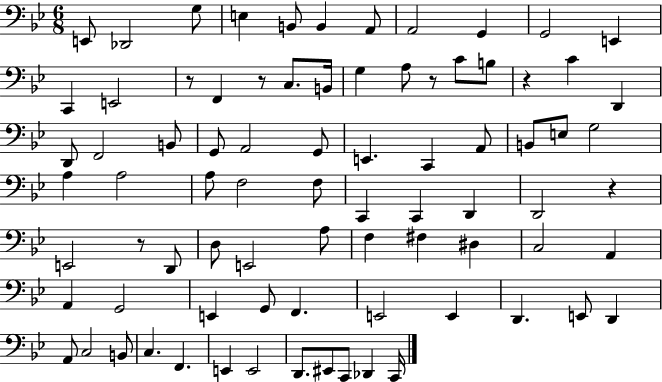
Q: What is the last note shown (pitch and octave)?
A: C2